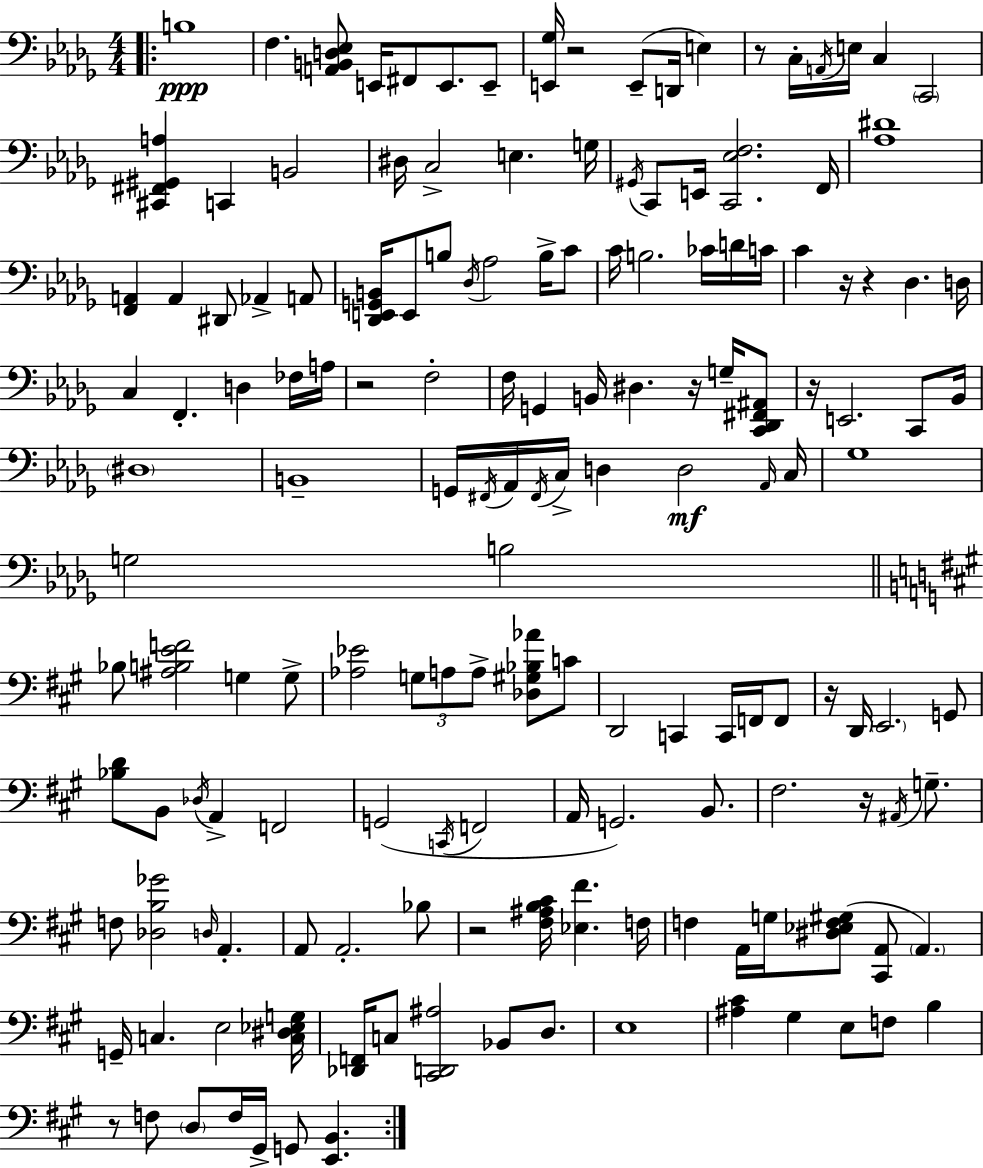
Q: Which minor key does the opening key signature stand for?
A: Bb minor